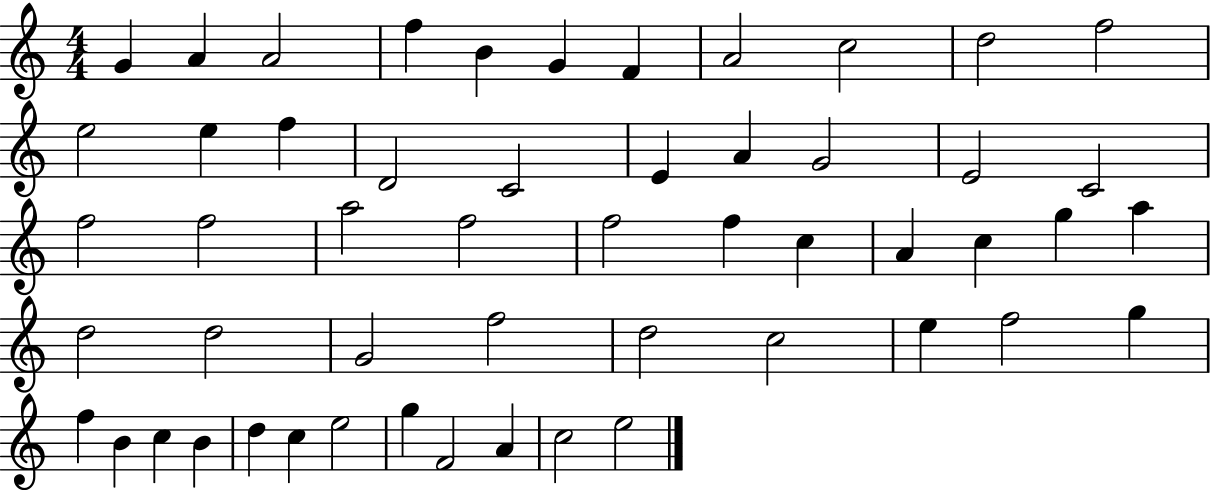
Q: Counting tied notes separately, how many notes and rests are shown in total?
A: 53